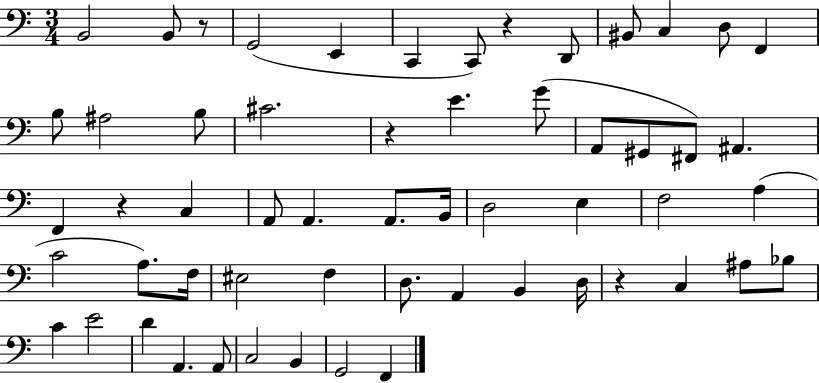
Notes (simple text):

B2/h B2/e R/e G2/h E2/q C2/q C2/e R/q D2/e B#2/e C3/q D3/e F2/q B3/e A#3/h B3/e C#4/h. R/q E4/q. G4/e A2/e G#2/e F#2/e A#2/q. F2/q R/q C3/q A2/e A2/q. A2/e. B2/s D3/h E3/q F3/h A3/q C4/h A3/e. F3/s E#3/h F3/q D3/e. A2/q B2/q D3/s R/q C3/q A#3/e Bb3/e C4/q E4/h D4/q A2/q. A2/e C3/h B2/q G2/h F2/q